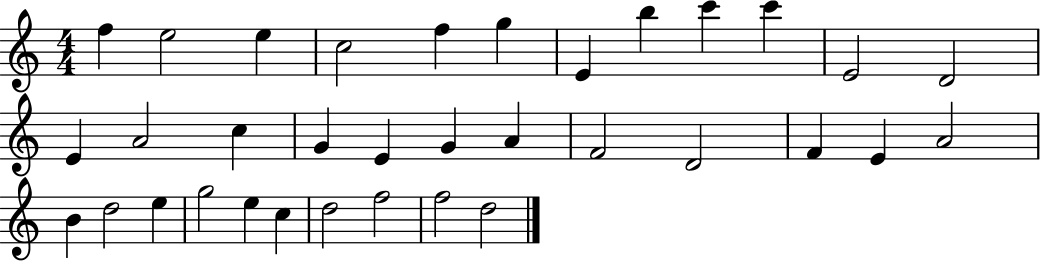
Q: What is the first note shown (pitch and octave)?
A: F5